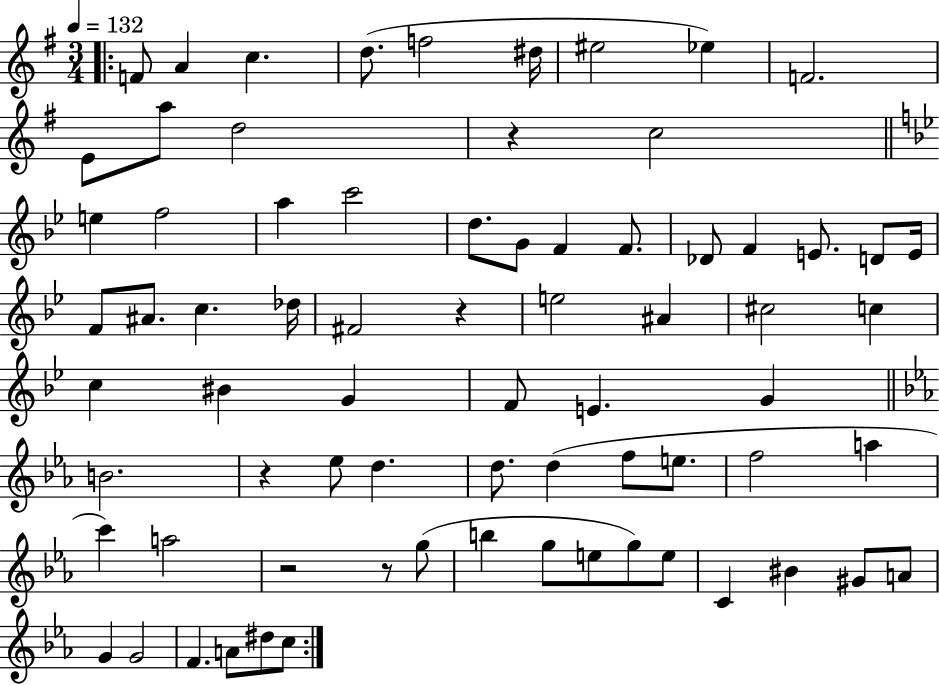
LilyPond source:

{
  \clef treble
  \numericTimeSignature
  \time 3/4
  \key g \major
  \tempo 4 = 132
  \repeat volta 2 { \bar ".|:" f'8 a'4 c''4. | d''8.( f''2 dis''16 | eis''2 ees''4) | f'2. | \break e'8 a''8 d''2 | r4 c''2 | \bar "||" \break \key g \minor e''4 f''2 | a''4 c'''2 | d''8. g'8 f'4 f'8. | des'8 f'4 e'8. d'8 e'16 | \break f'8 ais'8. c''4. des''16 | fis'2 r4 | e''2 ais'4 | cis''2 c''4 | \break c''4 bis'4 g'4 | f'8 e'4. g'4 | \bar "||" \break \key ees \major b'2. | r4 ees''8 d''4. | d''8. d''4( f''8 e''8. | f''2 a''4 | \break c'''4) a''2 | r2 r8 g''8( | b''4 g''8 e''8 g''8) e''8 | c'4 bis'4 gis'8 a'8 | \break g'4 g'2 | f'4. a'8 dis''8 c''8 | }
}